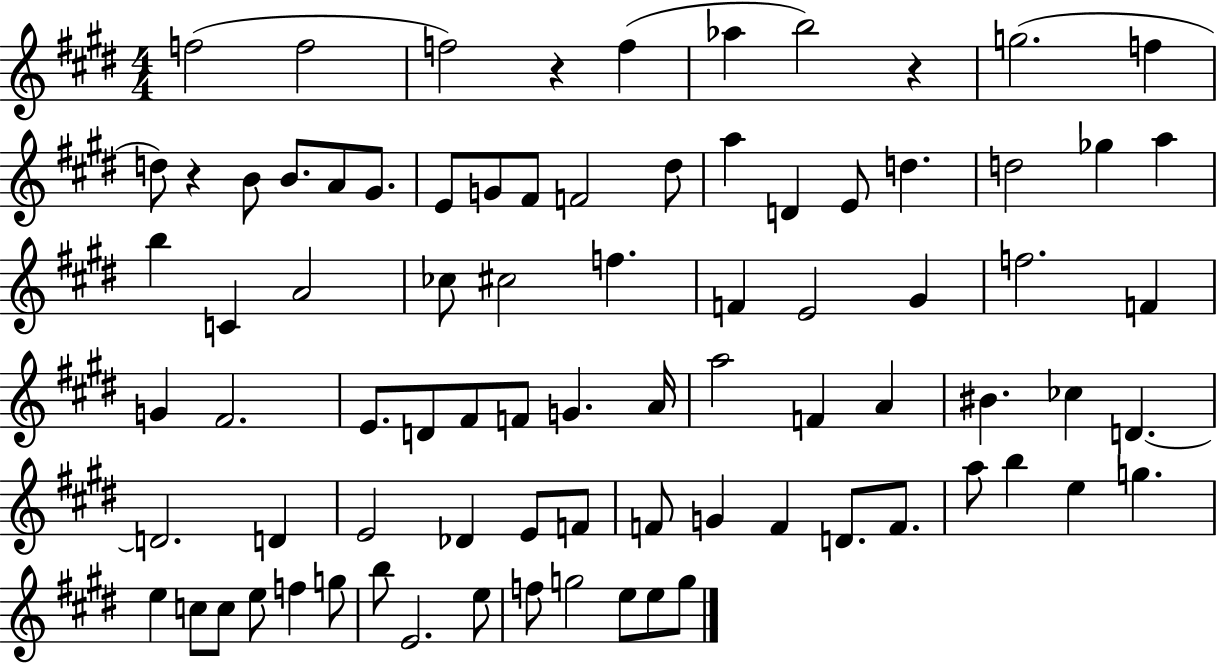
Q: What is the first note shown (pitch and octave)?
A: F5